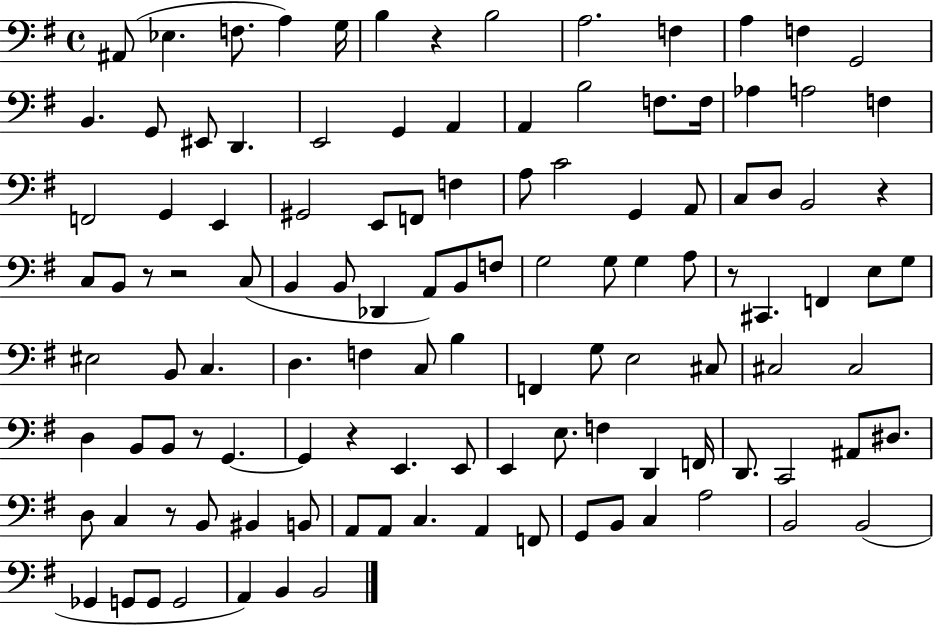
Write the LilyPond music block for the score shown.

{
  \clef bass
  \time 4/4
  \defaultTimeSignature
  \key g \major
  ais,8( ees4. f8. a4) g16 | b4 r4 b2 | a2. f4 | a4 f4 g,2 | \break b,4. g,8 eis,8 d,4. | e,2 g,4 a,4 | a,4 b2 f8. f16 | aes4 a2 f4 | \break f,2 g,4 e,4 | gis,2 e,8 f,8 f4 | a8 c'2 g,4 a,8 | c8 d8 b,2 r4 | \break c8 b,8 r8 r2 c8( | b,4 b,8 des,4 a,8) b,8 f8 | g2 g8 g4 a8 | r8 cis,4. f,4 e8 g8 | \break eis2 b,8 c4. | d4. f4 c8 b4 | f,4 g8 e2 cis8 | cis2 cis2 | \break d4 b,8 b,8 r8 g,4.~ | g,4 r4 e,4. e,8 | e,4 e8. f4 d,4 f,16 | d,8. c,2 ais,8 dis8. | \break d8 c4 r8 b,8 bis,4 b,8 | a,8 a,8 c4. a,4 f,8 | g,8 b,8 c4 a2 | b,2 b,2( | \break ges,4 g,8 g,8 g,2 | a,4) b,4 b,2 | \bar "|."
}